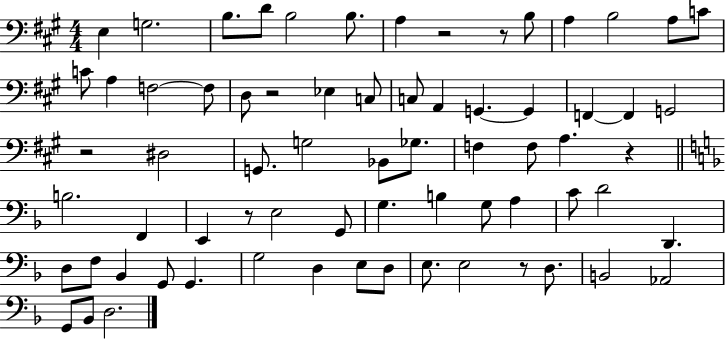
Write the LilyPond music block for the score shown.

{
  \clef bass
  \numericTimeSignature
  \time 4/4
  \key a \major
  e4 g2. | b8. d'8 b2 b8. | a4 r2 r8 b8 | a4 b2 a8 c'8 | \break c'8 a4 f2~ f8 | d8 r2 ees4 c8 | c8 a,4 g,4.~ g,4 | f,4~ f,4 g,2 | \break r2 dis2 | g,8. g2 bes,8 ges8. | f4 f8 a4. r4 | \bar "||" \break \key f \major b2. f,4 | e,4 r8 e2 g,8 | g4. b4 g8 a4 | c'8 d'2 d,4. | \break d8 f8 bes,4 g,8 g,4. | g2 d4 e8 d8 | e8. e2 r8 d8. | b,2 aes,2 | \break g,8 bes,8 d2. | \bar "|."
}